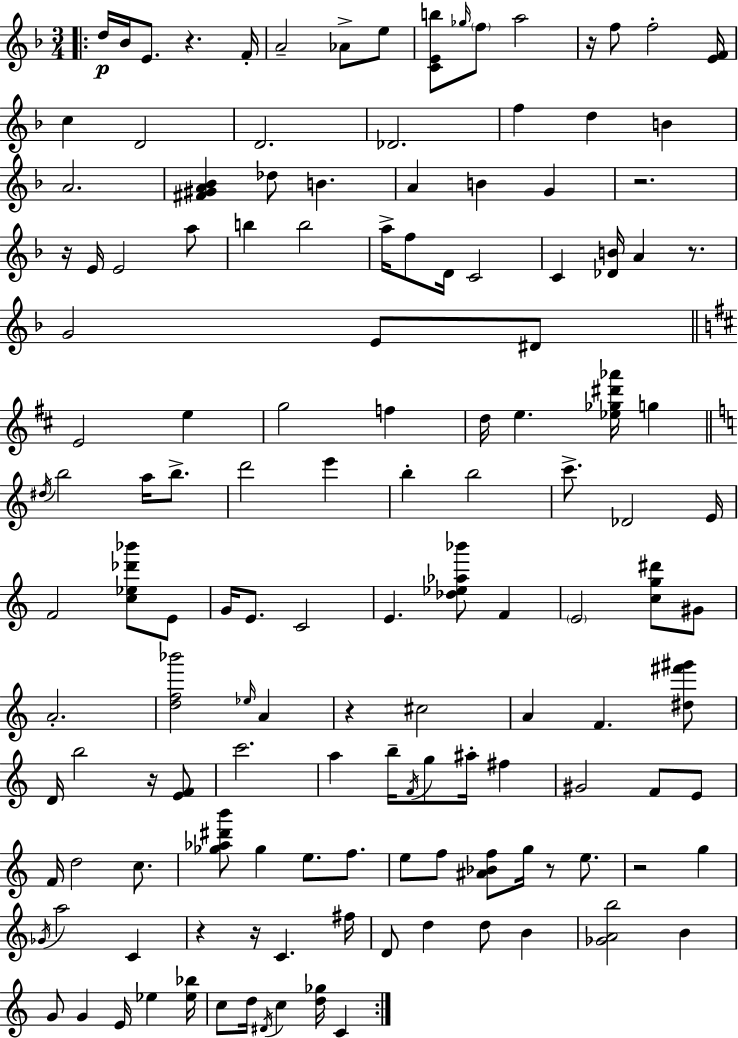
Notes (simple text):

D5/s Bb4/s E4/e. R/q. F4/s A4/h Ab4/e E5/e [C4,E4,B5]/e {Gb5/s} F5/e A5/h R/s F5/e F5/h [E4,F4]/s C5/q D4/h D4/h. Db4/h. F5/q D5/q B4/q A4/h. [F#4,G#4,A4,Bb4]/q Db5/e B4/q. A4/q B4/q G4/q R/h. R/s E4/s E4/h A5/e B5/q B5/h A5/s F5/e D4/s C4/h C4/q [Db4,B4]/s A4/q R/e. G4/h E4/e D#4/e E4/h E5/q G5/h F5/q D5/s E5/q. [Eb5,Gb5,D#6,Ab6]/s G5/q {D#5/s} B5/h A5/s B5/e. D6/h E6/q B5/q B5/h C6/e. Db4/h E4/s F4/h [C5,Eb5,Db6,Bb6]/e E4/e G4/s E4/e. C4/h E4/q. [Db5,Eb5,Ab5,Bb6]/e F4/q E4/h [C5,G5,D#6]/e G#4/e A4/h. [D5,F5,Bb6]/h {Eb5/s} A4/q R/q C#5/h A4/q F4/q. [D#5,F#6,G#6]/e D4/s B5/h R/s [E4,F4]/e C6/h. A5/q B5/s {F4/s} G5/e A#5/s F#5/q G#4/h F4/e E4/e F4/s D5/h C5/e. [Gb5,Ab5,D#6,B6]/e Gb5/q E5/e. F5/e. E5/e F5/e [A#4,Bb4,F5]/e G5/s R/e E5/e. R/h G5/q {Gb4/s} A5/h C4/q R/q R/s C4/q. F#5/s D4/e D5/q D5/e B4/q [Gb4,A4,B5]/h B4/q G4/e G4/q E4/s Eb5/q [Eb5,Bb5]/s C5/e D5/s {D#4/s} C5/q [D5,Gb5]/s C4/q